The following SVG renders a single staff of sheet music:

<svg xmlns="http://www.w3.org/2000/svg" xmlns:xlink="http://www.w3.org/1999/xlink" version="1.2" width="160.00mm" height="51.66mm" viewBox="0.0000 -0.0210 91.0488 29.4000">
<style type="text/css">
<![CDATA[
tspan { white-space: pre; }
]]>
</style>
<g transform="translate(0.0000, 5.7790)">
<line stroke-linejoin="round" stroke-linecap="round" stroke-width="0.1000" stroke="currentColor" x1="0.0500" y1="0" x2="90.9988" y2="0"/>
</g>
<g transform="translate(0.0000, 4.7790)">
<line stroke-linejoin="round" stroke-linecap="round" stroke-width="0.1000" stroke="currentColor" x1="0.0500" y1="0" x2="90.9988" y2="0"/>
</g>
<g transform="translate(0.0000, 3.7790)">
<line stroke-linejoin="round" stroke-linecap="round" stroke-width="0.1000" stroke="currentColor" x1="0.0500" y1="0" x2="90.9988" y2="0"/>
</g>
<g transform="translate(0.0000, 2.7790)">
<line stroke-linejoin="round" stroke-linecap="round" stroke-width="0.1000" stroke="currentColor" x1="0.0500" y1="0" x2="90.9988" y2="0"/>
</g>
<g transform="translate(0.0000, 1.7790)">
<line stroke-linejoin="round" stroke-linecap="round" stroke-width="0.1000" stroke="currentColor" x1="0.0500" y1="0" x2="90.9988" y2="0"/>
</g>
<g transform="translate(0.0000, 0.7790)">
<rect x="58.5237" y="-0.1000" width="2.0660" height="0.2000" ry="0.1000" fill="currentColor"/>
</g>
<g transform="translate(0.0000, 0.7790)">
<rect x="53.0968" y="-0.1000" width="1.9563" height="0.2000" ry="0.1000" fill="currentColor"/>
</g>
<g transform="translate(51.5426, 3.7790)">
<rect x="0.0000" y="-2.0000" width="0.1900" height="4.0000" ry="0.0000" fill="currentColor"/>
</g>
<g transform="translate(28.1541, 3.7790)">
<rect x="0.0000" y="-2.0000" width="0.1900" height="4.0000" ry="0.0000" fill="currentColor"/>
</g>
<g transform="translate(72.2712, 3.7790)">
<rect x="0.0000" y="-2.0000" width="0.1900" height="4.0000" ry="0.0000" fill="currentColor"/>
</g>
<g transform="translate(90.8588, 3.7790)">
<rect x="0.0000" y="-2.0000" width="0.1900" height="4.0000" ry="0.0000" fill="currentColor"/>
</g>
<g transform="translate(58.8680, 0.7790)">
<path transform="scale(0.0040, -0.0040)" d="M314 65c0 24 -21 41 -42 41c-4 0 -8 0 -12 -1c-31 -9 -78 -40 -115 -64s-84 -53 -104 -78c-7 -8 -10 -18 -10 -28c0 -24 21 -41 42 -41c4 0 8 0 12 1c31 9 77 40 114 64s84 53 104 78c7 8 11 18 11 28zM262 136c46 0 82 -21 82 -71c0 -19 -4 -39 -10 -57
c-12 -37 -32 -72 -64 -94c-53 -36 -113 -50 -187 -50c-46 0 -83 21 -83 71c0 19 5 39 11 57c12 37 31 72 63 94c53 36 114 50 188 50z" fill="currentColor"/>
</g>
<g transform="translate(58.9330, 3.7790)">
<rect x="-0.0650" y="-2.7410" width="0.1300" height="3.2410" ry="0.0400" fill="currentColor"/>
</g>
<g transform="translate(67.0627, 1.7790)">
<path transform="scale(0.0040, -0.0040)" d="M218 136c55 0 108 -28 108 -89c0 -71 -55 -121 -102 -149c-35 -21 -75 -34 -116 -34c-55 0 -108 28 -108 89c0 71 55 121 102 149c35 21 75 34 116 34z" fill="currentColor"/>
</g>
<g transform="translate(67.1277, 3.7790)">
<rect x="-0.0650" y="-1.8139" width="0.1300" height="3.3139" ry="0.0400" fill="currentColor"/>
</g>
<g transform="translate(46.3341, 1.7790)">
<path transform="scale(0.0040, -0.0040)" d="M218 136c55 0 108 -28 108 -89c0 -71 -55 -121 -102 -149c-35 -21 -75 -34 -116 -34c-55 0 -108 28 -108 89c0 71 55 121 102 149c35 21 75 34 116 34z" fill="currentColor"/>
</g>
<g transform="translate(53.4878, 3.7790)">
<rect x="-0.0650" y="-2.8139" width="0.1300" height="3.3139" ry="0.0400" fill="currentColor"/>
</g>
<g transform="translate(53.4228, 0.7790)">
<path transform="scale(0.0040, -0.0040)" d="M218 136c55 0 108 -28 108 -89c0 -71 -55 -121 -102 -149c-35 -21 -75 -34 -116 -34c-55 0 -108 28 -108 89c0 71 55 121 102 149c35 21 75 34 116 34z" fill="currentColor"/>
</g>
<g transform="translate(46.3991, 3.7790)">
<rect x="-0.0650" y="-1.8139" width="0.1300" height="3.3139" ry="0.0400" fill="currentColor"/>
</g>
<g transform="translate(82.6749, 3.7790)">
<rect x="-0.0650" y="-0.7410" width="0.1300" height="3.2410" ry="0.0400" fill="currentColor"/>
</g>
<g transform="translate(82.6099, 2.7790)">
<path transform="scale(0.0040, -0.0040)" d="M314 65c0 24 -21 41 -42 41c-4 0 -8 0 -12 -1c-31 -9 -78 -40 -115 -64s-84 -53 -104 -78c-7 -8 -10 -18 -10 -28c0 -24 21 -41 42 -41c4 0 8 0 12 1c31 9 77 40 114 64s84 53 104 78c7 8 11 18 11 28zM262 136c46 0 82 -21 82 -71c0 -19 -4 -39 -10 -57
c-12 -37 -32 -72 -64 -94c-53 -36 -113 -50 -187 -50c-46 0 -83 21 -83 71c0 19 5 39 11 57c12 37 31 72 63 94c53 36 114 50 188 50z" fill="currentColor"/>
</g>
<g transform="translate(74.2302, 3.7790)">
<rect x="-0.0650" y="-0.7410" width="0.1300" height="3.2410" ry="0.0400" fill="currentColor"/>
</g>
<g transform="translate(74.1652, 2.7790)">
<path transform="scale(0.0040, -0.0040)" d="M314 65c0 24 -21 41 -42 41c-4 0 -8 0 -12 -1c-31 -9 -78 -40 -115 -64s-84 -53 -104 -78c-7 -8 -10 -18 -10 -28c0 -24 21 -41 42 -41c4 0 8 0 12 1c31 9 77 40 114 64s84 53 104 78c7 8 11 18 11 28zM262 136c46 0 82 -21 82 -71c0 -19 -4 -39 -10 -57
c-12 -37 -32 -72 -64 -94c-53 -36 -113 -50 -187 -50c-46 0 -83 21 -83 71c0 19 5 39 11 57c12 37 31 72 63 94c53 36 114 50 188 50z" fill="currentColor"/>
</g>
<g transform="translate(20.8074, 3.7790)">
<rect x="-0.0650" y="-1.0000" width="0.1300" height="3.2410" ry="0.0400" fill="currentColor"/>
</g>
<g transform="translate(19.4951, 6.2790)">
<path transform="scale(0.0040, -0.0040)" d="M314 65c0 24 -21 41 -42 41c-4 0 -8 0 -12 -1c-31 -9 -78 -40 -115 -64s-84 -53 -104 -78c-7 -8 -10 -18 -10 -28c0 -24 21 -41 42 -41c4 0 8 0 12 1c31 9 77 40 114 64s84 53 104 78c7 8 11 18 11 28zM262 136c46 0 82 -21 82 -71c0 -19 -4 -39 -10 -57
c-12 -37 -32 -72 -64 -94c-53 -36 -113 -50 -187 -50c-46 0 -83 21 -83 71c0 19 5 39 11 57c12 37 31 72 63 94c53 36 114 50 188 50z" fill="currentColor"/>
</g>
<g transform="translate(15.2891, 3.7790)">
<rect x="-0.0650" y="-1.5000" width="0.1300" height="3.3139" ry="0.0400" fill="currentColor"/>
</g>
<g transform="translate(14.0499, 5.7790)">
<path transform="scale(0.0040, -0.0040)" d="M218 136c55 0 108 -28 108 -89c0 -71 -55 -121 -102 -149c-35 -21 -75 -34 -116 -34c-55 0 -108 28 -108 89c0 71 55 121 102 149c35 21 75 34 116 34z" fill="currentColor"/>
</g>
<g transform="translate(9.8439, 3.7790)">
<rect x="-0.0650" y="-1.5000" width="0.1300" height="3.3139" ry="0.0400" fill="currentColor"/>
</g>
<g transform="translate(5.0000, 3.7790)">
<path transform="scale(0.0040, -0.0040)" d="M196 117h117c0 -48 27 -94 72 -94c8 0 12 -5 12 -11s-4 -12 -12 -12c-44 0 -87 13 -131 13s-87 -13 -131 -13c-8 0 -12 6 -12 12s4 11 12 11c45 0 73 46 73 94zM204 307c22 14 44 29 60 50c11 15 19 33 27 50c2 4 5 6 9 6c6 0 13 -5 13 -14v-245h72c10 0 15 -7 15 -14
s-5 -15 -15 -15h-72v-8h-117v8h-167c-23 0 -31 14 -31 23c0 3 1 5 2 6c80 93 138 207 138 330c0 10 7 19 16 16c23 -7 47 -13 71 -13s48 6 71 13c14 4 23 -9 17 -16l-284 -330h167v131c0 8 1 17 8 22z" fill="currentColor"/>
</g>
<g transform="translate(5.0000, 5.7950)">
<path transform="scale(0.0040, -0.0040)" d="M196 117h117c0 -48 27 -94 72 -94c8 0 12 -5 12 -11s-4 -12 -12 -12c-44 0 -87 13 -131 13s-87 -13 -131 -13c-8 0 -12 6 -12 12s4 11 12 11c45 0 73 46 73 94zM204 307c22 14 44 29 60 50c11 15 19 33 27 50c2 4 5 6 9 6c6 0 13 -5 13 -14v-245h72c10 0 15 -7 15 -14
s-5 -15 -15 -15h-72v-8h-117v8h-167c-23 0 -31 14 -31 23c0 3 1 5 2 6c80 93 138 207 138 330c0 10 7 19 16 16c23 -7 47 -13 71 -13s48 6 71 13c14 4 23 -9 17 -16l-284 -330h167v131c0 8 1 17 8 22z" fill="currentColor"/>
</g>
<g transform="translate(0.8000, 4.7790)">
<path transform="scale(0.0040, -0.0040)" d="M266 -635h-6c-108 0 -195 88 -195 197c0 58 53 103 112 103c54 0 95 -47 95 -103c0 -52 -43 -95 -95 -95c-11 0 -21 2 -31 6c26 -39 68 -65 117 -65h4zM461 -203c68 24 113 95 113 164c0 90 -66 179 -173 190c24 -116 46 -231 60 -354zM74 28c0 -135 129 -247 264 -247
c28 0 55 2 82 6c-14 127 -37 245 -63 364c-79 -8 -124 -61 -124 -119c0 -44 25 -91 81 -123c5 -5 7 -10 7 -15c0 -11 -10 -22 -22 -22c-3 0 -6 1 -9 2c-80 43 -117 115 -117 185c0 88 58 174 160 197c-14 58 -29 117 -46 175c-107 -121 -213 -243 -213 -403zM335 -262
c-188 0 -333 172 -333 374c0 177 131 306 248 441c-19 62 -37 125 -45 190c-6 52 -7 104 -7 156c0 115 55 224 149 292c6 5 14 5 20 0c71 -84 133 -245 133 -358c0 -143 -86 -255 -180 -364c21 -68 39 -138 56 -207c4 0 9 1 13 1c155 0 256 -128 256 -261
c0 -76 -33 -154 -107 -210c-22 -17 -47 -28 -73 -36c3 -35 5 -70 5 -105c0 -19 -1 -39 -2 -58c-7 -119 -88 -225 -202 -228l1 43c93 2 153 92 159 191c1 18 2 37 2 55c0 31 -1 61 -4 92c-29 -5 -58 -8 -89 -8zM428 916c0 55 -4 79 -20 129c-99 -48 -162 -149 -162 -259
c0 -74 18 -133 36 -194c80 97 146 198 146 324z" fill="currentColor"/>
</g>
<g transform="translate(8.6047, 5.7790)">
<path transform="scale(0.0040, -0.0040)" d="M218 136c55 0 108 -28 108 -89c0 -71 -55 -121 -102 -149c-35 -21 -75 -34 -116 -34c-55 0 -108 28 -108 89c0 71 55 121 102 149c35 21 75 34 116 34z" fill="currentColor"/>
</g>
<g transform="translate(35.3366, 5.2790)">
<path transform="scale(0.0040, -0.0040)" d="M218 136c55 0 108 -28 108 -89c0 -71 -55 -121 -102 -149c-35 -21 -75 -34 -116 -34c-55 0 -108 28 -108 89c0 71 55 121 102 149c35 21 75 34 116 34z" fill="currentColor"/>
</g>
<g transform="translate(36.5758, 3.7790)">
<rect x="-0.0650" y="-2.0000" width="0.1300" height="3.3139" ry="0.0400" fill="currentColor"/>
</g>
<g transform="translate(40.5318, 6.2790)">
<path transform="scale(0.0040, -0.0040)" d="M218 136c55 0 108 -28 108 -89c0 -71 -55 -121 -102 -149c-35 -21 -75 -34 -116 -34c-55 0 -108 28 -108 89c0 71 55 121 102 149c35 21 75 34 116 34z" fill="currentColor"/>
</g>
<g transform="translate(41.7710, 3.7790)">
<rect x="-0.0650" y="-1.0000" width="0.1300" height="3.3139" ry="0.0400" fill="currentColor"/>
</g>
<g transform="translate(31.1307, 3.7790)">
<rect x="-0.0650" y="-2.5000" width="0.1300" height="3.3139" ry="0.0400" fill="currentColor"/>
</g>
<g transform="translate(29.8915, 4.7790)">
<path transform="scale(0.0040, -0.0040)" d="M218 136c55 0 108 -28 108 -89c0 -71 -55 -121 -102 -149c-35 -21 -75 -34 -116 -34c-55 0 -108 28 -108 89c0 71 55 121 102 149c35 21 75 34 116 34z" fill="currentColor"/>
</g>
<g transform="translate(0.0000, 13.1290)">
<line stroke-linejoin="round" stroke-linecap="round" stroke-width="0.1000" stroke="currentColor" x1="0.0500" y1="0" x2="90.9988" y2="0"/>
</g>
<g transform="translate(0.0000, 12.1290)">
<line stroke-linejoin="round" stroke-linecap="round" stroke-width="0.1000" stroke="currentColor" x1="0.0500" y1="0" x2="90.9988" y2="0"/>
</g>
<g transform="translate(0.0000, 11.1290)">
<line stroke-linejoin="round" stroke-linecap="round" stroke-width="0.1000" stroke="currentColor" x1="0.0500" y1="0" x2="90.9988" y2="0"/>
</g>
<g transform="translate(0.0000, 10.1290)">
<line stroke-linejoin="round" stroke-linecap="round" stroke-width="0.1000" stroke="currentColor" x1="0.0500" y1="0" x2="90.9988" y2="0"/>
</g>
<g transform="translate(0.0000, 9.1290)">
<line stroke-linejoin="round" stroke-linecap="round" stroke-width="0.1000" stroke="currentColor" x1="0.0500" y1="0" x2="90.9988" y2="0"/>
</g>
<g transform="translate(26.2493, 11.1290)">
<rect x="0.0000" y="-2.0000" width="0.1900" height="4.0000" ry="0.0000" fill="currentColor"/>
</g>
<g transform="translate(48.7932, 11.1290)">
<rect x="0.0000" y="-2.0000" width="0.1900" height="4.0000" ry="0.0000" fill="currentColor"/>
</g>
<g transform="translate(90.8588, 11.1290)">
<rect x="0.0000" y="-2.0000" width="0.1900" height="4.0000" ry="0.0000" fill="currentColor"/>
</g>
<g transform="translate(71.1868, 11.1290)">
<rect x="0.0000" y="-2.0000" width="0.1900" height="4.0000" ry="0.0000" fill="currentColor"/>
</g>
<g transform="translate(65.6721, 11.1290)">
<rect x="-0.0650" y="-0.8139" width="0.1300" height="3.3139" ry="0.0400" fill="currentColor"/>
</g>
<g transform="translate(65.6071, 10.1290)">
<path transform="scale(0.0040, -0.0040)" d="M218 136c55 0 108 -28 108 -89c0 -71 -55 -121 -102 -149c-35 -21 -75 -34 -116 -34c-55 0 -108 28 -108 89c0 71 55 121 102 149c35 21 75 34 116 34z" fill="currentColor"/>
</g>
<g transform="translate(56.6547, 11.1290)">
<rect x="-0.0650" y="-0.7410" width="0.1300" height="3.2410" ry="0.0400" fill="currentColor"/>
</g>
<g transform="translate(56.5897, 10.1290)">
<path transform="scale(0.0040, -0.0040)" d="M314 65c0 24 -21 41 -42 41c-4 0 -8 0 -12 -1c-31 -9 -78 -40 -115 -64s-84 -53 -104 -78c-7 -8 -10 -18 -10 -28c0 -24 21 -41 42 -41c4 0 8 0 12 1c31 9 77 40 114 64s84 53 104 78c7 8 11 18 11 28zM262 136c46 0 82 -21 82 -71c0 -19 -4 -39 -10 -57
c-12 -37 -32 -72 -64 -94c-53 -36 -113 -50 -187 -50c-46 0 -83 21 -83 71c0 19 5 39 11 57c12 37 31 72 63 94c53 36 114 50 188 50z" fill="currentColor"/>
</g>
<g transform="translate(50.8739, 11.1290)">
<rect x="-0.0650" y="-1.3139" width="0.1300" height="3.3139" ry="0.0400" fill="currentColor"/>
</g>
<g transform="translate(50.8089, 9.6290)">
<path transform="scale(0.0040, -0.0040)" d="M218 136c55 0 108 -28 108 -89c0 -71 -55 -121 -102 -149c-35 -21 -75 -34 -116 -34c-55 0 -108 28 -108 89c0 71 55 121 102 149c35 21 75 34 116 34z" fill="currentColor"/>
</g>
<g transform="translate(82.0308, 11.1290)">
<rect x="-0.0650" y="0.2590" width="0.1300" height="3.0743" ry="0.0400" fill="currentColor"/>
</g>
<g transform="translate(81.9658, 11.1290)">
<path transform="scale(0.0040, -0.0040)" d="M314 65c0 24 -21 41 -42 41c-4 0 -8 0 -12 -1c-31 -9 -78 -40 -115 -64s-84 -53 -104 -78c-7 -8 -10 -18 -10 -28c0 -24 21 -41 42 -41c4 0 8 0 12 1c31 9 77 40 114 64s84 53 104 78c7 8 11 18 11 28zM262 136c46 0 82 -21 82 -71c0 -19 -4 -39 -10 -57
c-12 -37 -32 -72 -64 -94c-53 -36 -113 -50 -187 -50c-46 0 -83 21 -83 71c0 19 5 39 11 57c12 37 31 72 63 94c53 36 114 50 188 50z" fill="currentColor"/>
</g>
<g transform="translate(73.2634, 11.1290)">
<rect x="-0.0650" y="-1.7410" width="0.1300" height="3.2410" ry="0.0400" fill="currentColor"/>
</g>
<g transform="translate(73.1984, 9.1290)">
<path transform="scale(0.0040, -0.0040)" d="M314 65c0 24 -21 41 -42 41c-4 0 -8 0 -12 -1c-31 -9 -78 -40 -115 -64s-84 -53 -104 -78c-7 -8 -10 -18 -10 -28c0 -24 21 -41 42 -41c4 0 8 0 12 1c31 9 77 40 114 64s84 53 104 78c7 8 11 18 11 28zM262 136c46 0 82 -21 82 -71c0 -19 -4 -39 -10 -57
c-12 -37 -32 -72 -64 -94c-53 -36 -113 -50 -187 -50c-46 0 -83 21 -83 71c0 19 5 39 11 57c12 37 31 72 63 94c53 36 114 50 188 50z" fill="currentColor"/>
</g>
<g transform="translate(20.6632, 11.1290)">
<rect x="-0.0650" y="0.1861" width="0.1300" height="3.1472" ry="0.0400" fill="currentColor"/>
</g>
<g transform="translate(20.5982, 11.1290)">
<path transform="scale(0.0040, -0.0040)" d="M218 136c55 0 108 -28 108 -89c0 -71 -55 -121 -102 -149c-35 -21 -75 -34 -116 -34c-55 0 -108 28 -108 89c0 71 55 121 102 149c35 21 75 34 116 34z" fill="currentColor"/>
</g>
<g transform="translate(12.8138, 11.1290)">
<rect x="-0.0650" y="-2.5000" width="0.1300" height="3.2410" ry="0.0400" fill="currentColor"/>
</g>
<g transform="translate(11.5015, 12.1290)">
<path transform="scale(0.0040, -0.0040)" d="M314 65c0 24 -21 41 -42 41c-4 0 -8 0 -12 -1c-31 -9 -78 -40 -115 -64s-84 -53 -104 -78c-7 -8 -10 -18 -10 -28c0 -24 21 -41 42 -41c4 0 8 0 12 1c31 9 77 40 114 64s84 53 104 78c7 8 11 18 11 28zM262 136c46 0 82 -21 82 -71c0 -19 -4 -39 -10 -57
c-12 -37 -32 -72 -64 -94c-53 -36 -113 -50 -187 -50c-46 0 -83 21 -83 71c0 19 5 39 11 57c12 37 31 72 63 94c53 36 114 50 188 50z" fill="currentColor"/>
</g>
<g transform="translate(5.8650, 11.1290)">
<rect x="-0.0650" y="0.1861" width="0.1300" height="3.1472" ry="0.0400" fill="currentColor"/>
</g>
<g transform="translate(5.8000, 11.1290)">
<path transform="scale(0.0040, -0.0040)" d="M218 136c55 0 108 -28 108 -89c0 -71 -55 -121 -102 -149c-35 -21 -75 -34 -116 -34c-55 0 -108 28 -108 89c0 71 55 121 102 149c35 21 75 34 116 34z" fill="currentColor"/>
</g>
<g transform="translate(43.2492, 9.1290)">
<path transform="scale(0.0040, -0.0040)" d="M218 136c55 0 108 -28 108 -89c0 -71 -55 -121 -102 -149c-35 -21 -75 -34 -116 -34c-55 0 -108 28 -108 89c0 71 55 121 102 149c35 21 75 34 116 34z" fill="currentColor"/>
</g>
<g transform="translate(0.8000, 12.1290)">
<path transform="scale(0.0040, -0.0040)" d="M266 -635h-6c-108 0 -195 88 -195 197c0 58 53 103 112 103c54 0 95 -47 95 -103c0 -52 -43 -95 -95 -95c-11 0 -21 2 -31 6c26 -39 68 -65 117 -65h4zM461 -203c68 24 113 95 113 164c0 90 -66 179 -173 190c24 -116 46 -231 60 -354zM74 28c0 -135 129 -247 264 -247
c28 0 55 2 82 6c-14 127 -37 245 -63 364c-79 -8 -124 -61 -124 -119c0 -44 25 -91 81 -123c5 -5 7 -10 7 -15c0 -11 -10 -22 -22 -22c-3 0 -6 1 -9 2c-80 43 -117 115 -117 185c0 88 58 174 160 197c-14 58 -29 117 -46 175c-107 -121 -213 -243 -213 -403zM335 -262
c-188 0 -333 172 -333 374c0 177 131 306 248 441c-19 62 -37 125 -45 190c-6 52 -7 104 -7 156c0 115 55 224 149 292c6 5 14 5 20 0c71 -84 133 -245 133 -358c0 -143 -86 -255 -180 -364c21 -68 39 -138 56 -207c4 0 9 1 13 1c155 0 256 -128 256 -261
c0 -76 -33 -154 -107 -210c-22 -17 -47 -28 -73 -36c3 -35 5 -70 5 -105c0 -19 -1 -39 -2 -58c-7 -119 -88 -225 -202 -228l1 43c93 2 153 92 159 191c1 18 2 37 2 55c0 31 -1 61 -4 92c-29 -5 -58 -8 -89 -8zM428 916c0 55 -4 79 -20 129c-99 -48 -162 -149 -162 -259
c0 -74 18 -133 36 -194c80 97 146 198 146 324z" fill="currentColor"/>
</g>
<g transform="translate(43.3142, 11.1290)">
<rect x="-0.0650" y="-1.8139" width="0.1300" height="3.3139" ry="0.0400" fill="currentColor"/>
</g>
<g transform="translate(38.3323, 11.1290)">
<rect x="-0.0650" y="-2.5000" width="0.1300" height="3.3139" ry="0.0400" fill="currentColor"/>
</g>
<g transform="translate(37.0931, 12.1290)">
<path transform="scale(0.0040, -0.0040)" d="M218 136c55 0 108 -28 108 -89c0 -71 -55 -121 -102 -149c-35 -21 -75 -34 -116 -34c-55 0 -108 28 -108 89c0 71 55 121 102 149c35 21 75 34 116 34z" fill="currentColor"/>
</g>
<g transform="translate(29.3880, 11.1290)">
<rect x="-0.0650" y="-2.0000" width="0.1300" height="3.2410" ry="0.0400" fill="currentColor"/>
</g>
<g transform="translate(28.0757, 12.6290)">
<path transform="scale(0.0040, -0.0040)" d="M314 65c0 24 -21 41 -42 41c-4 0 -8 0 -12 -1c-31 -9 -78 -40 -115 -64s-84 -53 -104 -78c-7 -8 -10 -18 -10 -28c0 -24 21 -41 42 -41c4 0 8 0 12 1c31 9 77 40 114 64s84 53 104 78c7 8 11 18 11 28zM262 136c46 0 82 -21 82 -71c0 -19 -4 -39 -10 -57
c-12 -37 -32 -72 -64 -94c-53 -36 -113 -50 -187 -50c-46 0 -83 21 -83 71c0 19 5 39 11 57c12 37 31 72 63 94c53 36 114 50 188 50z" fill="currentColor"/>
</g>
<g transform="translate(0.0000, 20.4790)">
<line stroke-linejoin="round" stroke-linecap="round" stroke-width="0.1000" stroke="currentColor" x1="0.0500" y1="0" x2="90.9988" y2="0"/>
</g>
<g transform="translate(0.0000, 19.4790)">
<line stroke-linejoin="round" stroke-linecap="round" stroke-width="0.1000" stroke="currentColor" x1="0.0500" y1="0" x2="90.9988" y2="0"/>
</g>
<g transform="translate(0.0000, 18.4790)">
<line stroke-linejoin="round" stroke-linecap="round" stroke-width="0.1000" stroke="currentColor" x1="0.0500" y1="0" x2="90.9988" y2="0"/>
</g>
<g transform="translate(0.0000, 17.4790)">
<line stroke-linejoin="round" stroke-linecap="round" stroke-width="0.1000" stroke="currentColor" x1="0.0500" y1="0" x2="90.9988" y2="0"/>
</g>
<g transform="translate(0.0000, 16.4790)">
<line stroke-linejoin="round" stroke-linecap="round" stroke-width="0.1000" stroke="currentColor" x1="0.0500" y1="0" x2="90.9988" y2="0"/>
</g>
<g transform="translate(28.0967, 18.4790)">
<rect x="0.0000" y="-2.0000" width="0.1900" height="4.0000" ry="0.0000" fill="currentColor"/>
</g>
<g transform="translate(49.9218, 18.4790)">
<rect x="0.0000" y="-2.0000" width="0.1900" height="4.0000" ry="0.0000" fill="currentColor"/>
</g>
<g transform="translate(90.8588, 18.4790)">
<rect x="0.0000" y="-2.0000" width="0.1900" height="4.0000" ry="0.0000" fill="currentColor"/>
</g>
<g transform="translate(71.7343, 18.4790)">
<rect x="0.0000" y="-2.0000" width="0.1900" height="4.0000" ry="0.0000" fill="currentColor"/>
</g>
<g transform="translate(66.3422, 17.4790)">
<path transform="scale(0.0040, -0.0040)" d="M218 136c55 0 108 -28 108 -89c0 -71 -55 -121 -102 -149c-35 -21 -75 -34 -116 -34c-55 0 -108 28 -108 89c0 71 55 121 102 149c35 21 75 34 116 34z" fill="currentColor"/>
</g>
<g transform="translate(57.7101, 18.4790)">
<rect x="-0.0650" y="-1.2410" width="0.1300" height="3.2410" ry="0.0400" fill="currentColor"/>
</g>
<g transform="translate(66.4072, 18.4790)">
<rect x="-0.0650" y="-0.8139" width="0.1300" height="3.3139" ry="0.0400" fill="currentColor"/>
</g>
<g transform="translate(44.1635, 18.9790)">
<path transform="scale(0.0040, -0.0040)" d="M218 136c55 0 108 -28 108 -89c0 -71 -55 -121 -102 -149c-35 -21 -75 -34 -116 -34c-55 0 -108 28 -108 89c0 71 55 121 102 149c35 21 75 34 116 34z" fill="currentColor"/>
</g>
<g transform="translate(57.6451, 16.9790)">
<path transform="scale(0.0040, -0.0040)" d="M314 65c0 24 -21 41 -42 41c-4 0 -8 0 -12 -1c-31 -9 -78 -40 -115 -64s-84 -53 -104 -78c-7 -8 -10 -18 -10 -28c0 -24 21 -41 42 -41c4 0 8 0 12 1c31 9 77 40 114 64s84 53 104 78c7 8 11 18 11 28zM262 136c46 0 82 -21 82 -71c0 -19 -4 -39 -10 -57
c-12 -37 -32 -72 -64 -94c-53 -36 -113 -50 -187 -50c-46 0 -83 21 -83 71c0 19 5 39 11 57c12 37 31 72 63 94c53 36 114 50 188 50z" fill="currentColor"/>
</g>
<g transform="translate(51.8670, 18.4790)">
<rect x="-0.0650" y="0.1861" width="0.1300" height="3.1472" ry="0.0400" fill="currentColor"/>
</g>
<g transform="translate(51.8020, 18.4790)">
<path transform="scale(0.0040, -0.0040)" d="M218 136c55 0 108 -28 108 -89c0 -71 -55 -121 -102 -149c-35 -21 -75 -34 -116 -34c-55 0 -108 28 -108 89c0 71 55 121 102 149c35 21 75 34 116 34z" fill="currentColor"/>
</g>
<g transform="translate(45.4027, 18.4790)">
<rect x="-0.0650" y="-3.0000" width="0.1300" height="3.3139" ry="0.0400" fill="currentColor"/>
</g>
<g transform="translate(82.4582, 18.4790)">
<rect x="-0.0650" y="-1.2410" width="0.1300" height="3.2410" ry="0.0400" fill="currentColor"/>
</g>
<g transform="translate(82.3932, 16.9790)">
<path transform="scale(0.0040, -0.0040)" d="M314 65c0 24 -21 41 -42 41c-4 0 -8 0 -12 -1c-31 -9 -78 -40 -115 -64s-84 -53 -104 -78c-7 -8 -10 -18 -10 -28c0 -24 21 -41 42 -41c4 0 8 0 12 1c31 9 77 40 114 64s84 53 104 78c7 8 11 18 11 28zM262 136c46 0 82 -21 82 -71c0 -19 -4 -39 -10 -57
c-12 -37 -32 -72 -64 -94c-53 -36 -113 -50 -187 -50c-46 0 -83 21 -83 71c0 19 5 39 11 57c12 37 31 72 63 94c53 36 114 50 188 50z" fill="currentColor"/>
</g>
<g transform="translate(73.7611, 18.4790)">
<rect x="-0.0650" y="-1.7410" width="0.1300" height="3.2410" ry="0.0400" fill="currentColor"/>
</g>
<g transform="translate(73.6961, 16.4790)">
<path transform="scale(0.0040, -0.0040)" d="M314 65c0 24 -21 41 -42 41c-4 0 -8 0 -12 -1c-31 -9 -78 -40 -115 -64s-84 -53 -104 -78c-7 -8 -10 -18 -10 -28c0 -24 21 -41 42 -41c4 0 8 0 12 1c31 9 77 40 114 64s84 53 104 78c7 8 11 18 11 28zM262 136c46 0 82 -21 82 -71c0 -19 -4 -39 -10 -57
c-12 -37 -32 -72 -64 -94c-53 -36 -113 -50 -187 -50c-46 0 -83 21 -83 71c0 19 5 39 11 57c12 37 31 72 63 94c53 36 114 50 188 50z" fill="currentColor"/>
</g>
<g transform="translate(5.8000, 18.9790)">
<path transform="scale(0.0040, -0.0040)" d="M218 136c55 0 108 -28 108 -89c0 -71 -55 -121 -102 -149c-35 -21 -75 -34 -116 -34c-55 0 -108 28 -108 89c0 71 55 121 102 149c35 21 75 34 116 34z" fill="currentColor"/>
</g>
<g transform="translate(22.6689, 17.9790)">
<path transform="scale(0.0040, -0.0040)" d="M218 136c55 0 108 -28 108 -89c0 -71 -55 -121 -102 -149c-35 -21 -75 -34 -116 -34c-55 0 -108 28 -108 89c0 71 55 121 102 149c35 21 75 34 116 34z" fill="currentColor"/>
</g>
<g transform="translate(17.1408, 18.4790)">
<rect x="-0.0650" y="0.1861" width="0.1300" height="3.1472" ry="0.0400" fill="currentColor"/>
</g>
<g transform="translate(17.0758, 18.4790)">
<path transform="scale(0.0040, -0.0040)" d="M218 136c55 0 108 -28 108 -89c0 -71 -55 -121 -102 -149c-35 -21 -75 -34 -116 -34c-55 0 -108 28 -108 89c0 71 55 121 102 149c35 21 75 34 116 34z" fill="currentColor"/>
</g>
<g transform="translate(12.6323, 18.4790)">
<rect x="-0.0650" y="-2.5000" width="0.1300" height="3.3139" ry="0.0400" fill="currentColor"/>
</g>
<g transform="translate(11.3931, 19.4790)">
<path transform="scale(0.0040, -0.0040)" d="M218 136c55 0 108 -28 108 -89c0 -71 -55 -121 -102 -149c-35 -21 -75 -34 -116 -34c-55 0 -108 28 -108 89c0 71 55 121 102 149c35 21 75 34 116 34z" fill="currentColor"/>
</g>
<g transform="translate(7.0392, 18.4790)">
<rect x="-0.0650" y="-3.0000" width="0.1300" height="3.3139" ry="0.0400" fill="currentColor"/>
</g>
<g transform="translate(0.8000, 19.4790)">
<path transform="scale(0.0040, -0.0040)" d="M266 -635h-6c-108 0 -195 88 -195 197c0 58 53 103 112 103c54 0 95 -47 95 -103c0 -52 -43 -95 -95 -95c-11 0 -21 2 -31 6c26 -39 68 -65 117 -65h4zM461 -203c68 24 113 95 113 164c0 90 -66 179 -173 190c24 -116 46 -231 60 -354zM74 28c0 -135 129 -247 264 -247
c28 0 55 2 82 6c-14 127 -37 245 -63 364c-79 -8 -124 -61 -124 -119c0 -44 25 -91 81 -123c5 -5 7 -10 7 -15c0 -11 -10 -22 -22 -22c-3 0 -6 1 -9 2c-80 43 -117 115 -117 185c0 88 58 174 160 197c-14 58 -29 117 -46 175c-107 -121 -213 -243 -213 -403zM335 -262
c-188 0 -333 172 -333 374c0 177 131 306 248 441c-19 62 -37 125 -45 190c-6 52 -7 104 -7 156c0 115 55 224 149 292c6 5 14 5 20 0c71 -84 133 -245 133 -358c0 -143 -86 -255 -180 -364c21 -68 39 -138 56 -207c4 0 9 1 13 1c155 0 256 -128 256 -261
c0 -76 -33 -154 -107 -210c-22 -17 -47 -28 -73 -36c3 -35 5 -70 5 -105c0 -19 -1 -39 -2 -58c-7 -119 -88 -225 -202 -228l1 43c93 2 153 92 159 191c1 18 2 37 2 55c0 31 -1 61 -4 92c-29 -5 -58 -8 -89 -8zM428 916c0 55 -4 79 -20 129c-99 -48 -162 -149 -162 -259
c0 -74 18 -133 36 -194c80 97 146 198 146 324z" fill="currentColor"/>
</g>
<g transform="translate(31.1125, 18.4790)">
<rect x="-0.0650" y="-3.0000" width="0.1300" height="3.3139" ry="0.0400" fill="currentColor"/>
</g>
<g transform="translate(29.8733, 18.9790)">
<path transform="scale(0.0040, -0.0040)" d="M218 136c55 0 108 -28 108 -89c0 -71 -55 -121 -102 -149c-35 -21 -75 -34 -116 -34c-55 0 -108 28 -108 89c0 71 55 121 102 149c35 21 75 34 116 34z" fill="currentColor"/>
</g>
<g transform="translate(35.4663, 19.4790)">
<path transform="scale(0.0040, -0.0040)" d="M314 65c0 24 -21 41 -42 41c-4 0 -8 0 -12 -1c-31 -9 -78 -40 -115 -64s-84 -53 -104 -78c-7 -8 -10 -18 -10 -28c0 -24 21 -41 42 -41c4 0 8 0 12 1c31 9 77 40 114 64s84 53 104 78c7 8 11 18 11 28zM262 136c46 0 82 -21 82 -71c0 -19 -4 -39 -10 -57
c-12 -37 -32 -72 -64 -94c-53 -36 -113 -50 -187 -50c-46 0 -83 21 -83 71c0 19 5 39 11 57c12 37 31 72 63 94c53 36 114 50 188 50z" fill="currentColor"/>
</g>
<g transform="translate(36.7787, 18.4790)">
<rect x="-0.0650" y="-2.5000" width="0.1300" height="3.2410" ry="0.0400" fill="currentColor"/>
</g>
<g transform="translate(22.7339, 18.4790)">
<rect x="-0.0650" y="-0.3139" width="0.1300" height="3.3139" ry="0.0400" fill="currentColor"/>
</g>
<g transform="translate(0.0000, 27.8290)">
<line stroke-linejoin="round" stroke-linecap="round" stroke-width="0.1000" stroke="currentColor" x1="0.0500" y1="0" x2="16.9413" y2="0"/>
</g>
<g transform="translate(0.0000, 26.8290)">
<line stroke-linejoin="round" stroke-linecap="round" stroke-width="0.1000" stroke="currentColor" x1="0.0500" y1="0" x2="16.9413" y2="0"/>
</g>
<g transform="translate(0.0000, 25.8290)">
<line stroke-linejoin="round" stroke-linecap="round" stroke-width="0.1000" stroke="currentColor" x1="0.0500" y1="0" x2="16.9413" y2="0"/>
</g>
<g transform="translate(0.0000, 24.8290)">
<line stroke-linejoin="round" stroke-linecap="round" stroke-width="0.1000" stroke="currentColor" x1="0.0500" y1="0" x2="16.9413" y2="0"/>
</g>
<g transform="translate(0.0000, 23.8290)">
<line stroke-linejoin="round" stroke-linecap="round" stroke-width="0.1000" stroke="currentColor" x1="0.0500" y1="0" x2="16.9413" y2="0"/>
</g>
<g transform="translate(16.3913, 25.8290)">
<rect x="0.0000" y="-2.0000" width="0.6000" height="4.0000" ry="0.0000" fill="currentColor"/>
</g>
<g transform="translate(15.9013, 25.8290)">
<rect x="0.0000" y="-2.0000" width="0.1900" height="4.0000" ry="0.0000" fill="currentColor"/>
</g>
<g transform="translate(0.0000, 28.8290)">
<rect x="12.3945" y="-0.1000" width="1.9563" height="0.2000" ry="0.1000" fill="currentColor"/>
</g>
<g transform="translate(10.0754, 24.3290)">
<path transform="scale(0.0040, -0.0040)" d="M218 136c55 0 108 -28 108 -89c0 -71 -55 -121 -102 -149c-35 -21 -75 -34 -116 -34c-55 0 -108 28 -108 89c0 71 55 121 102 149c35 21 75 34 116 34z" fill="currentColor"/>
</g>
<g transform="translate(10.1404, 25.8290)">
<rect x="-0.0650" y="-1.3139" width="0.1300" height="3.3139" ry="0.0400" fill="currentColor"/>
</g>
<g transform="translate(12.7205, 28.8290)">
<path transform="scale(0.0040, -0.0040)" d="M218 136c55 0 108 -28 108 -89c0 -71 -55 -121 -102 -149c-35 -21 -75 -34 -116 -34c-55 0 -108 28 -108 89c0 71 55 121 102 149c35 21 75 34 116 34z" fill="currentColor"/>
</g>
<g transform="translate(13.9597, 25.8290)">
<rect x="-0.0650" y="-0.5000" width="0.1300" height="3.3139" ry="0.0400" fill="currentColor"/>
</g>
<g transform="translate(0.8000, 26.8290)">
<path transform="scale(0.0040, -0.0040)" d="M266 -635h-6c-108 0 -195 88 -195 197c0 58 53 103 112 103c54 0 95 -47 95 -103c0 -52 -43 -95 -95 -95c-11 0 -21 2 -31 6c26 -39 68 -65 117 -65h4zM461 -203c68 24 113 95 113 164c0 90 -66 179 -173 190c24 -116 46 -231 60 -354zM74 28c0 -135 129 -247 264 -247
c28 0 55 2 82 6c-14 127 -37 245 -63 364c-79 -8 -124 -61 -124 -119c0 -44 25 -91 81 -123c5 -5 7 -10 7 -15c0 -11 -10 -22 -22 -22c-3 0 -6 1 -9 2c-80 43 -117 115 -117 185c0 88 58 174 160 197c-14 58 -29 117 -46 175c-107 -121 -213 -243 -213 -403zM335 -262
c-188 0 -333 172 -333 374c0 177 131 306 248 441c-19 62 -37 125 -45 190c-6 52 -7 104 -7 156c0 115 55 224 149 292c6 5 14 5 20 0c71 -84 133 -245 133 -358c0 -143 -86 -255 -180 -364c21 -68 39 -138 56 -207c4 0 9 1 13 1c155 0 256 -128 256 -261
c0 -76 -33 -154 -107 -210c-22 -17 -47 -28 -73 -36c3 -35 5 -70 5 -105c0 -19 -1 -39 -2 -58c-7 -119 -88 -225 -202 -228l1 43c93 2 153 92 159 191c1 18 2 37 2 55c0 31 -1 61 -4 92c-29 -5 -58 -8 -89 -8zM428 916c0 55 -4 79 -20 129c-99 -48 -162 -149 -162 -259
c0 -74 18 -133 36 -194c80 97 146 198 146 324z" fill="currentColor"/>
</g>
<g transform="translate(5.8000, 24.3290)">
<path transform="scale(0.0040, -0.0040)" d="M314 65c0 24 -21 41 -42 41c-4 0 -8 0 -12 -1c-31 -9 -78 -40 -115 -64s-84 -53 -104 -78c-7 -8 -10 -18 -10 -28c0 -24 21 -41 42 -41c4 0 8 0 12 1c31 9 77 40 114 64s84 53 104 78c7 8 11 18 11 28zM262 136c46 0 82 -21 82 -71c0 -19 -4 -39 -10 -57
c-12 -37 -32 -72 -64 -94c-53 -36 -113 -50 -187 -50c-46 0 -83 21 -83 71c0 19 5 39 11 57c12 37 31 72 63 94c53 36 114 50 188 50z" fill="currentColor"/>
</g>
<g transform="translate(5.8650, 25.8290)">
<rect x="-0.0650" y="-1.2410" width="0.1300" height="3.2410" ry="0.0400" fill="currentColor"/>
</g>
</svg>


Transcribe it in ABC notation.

X:1
T:
M:4/4
L:1/8
K:C
E2 E2 D4 | G2 F2 D2 f2 | a2 a4 f2 | d4 d4 |
B2 G4 B2 | F4 G2 f2 | e2 d4 d2 | f4 B4 |
A2 G2 B2 c2 | A2 G4 A2 | B2 e4 d2 | f4 e4 |
e4 e2 C2 |]